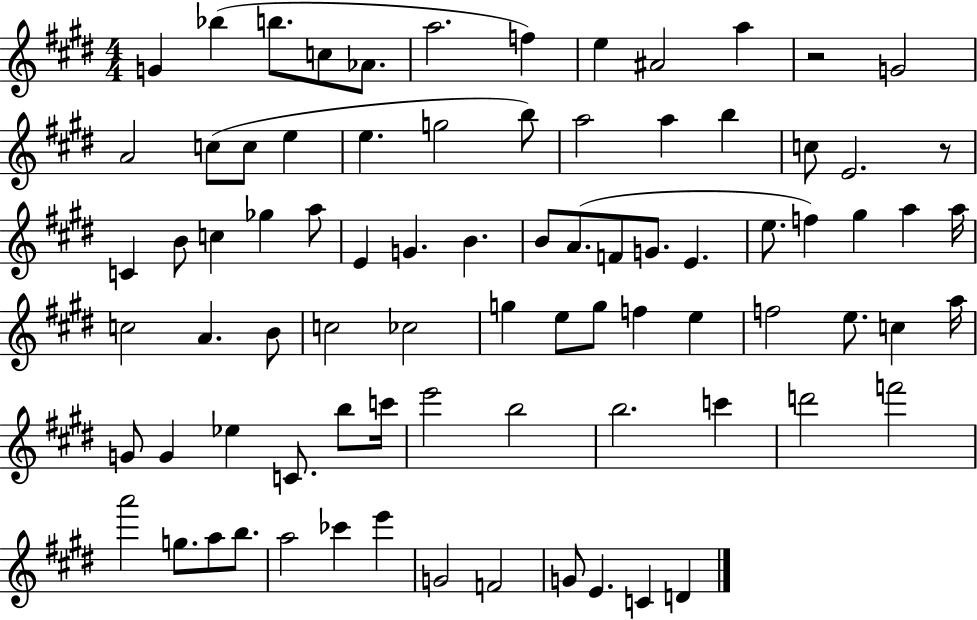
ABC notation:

X:1
T:
M:4/4
L:1/8
K:E
=G2 (_b2 =b3/2 =c _A3/2 | a6 =f2) | e2 ^A4 =a2 | z4 =G4 |
A4 (=c =c e2 | e3 =g4 b) | a4 a2 b2 | =c E6 z |
=C2 B =c2 _g2 a | E2 =G3 B3 | B (A3/2 =F =G3/2 E3 | e3/2 =f2) g2 a2 a/2 |
=c4 A3 B | =c4 _c4 | =g2 e =g =f2 e2 | =f4 e3/2 =c2 a/2 |
=G =G2 _e2 =C3/2 b =c'/2 | e'4 b4 | b6 =c'2 | =d'4 =f'4 |
a'4 =g3/2 a b3/2 | a4 _c'2 e'2 | =G4 =F4 | =G E3 =C2 =D2 |]